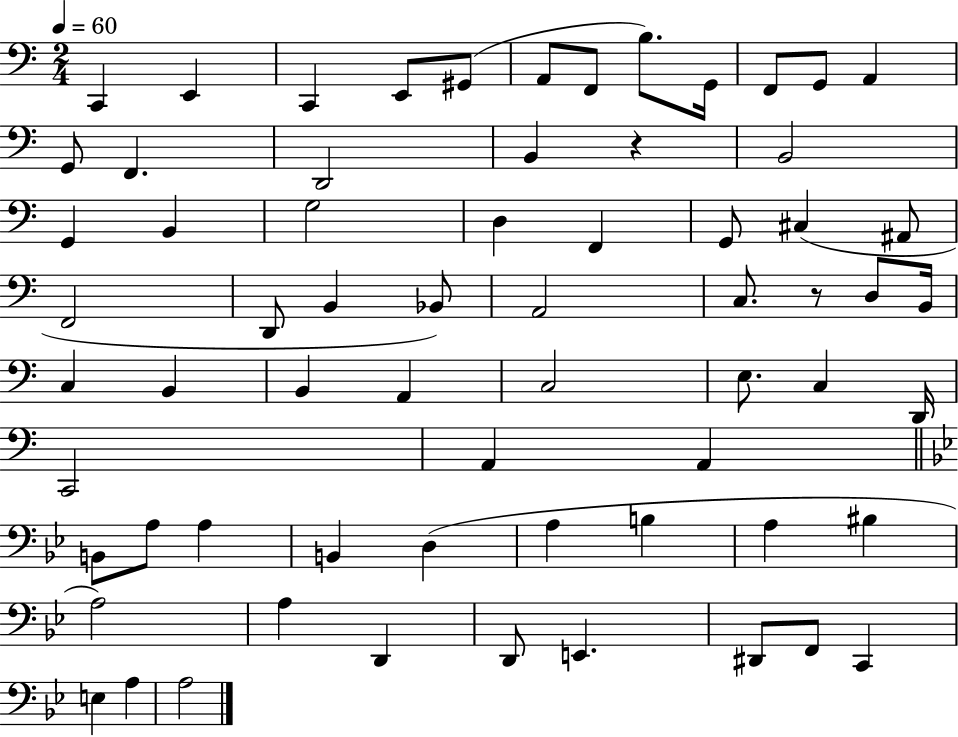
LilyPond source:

{
  \clef bass
  \numericTimeSignature
  \time 2/4
  \key c \major
  \tempo 4 = 60
  c,4 e,4 | c,4 e,8 gis,8( | a,8 f,8 b8.) g,16 | f,8 g,8 a,4 | \break g,8 f,4. | d,2 | b,4 r4 | b,2 | \break g,4 b,4 | g2 | d4 f,4 | g,8 cis4( ais,8 | \break f,2 | d,8 b,4 bes,8) | a,2 | c8. r8 d8 b,16 | \break c4 b,4 | b,4 a,4 | c2 | e8. c4 d,16 | \break c,2 | a,4 a,4 | \bar "||" \break \key g \minor b,8 a8 a4 | b,4 d4( | a4 b4 | a4 bis4 | \break a2) | a4 d,4 | d,8 e,4. | dis,8 f,8 c,4 | \break e4 a4 | a2 | \bar "|."
}